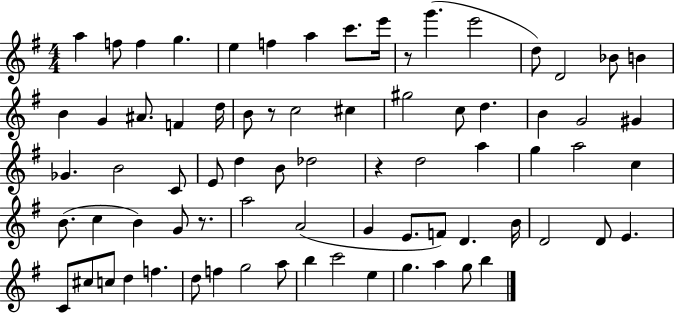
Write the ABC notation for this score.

X:1
T:
M:4/4
L:1/8
K:G
a2 =f =f2 g3 | e2 =f2 a2 c'3/2 e'/2 | z (g'3 e'4 | d) D4 _B =B2 |
B2 G2 ^A3/2 =F2 d/2 | B z c4 ^c2 | ^g4 c d3 | B2 G4 ^G2 |
_G3 B4 C | E d2 B _d4 | z2 d4 a2 | g2 a4 c2 |
(B3/2 c2 B2) G z3/2 | a4 (A4 | G2 E3/2 =F) D3 B/2 | D4 D E3 |
C ^c =c d2 =f3 | d =f2 g4 a | b2 c'4 e2 | g3 a2 g b2 |]